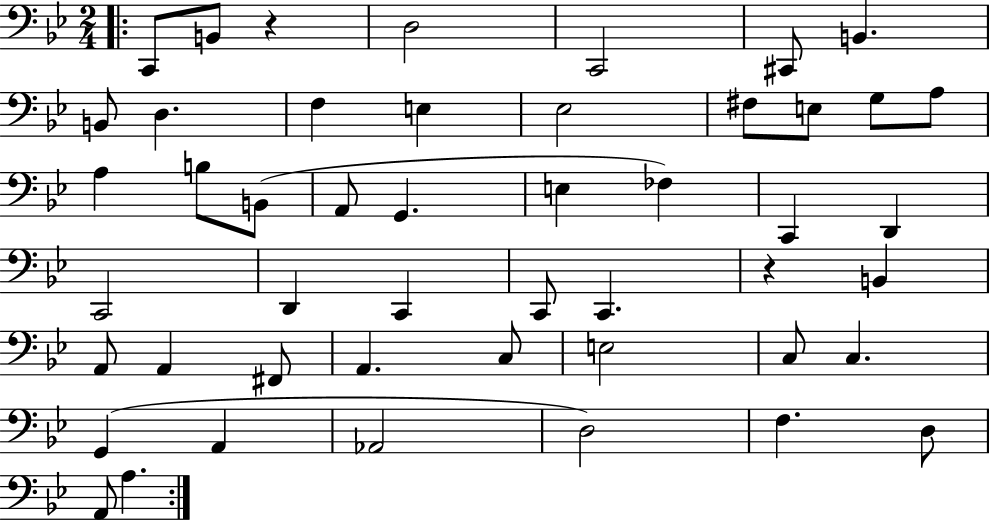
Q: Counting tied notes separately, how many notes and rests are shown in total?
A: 48